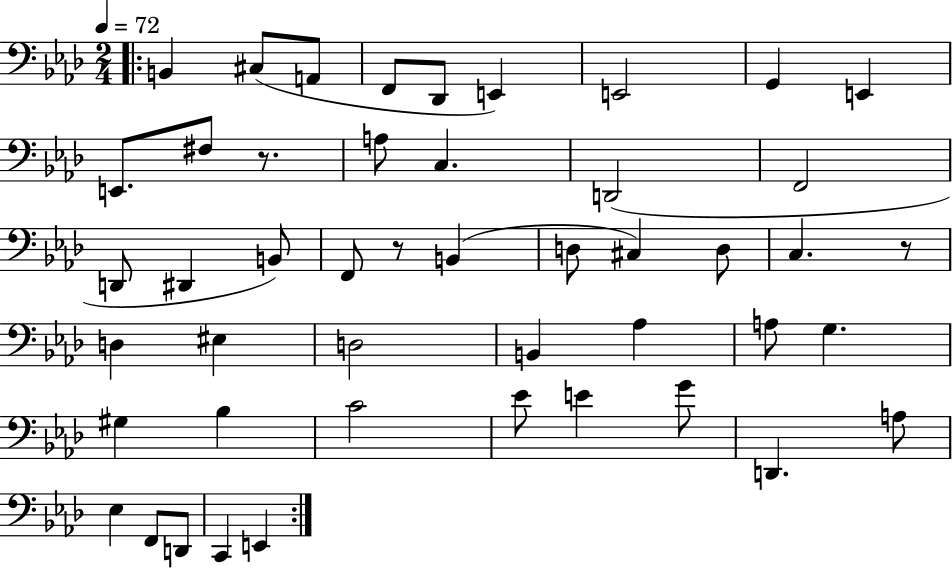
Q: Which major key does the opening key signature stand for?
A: Ab major